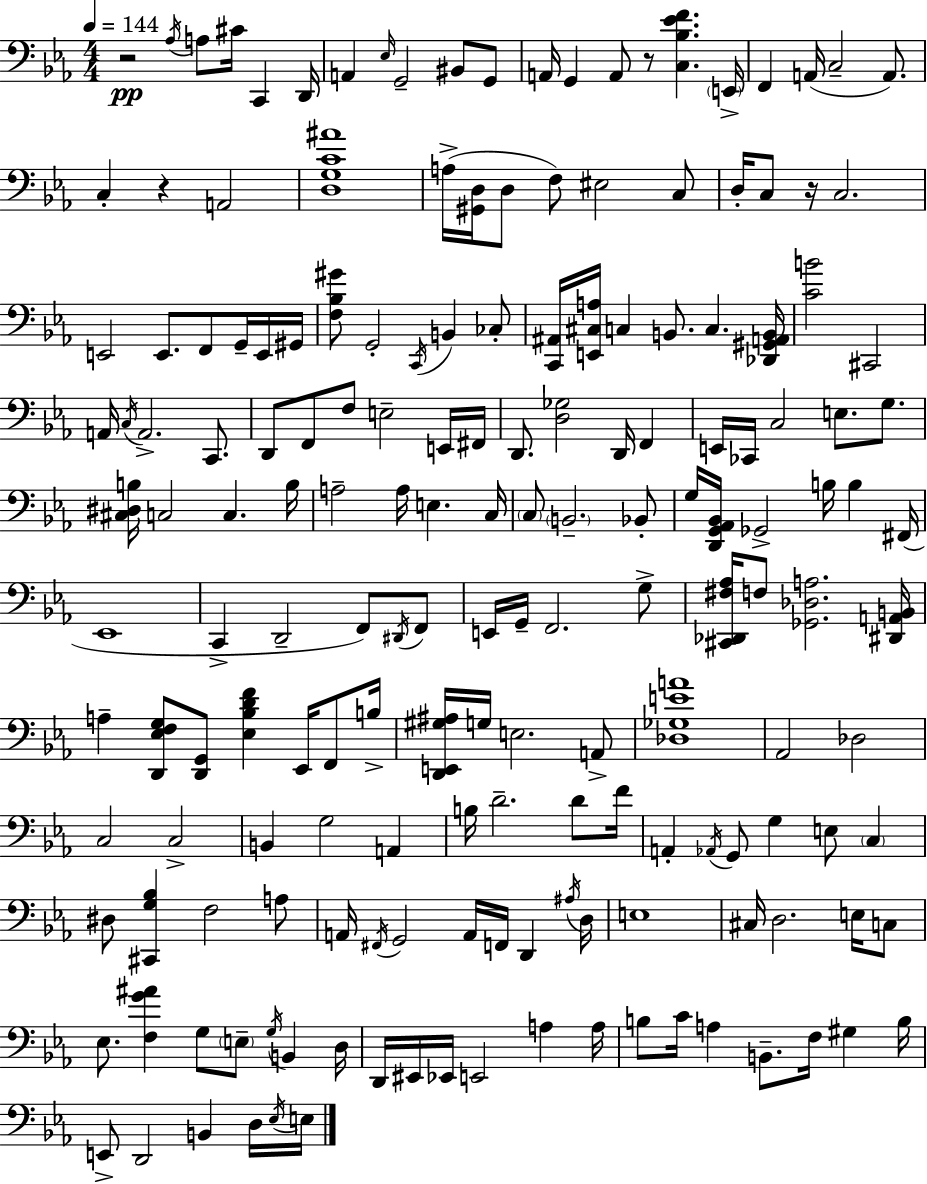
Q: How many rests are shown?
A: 4